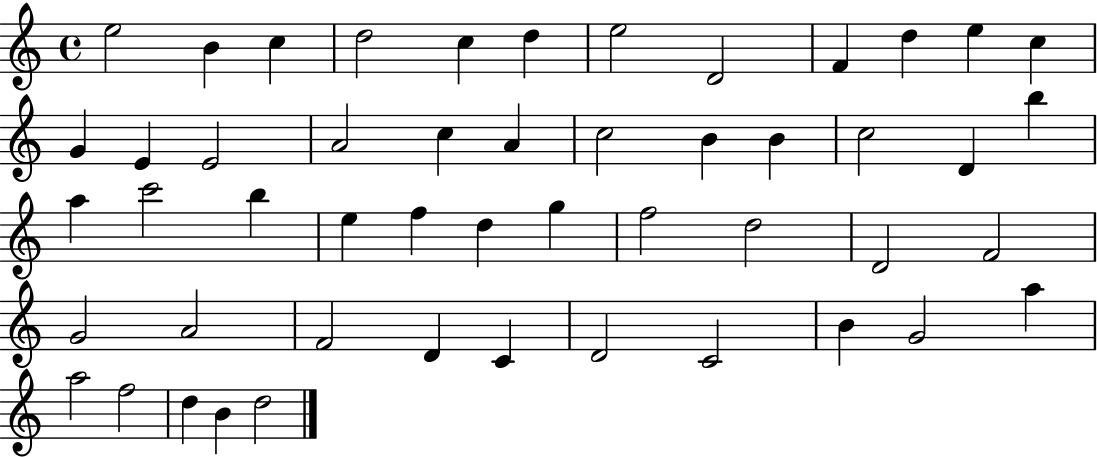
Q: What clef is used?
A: treble